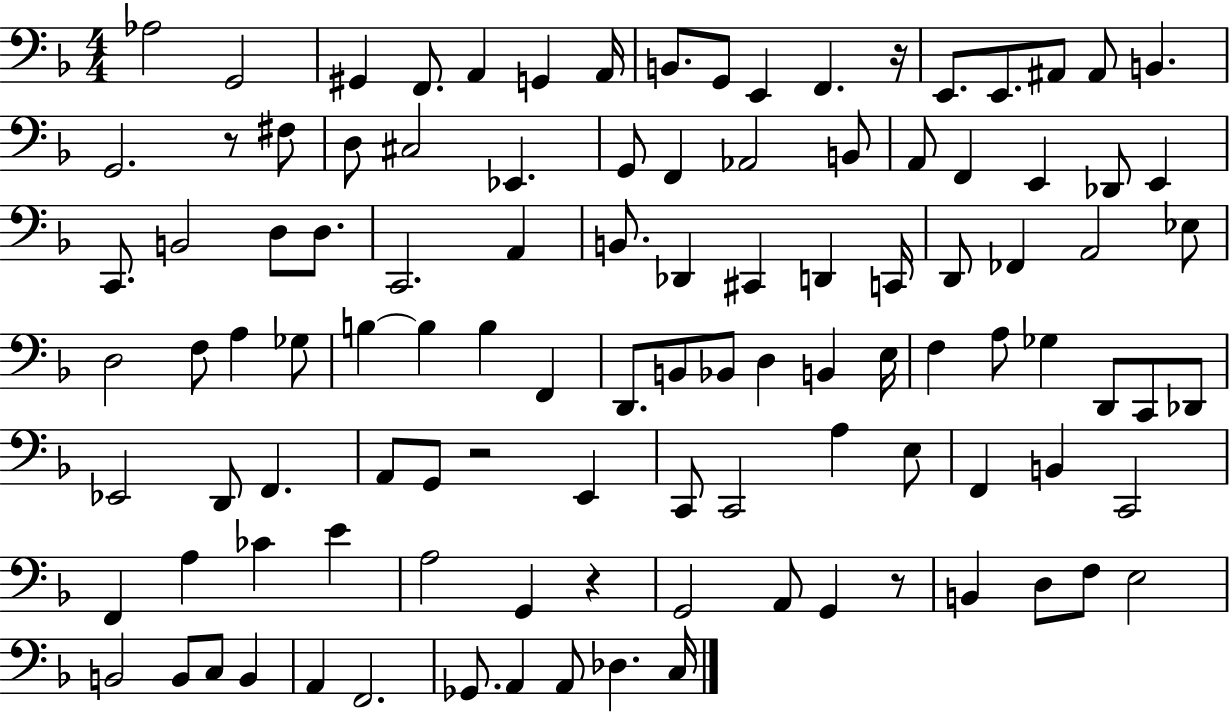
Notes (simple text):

Ab3/h G2/h G#2/q F2/e. A2/q G2/q A2/s B2/e. G2/e E2/q F2/q. R/s E2/e. E2/e. A#2/e A#2/e B2/q. G2/h. R/e F#3/e D3/e C#3/h Eb2/q. G2/e F2/q Ab2/h B2/e A2/e F2/q E2/q Db2/e E2/q C2/e. B2/h D3/e D3/e. C2/h. A2/q B2/e. Db2/q C#2/q D2/q C2/s D2/e Fb2/q A2/h Eb3/e D3/h F3/e A3/q Gb3/e B3/q B3/q B3/q F2/q D2/e. B2/e Bb2/e D3/q B2/q E3/s F3/q A3/e Gb3/q D2/e C2/e Db2/e Eb2/h D2/e F2/q. A2/e G2/e R/h E2/q C2/e C2/h A3/q E3/e F2/q B2/q C2/h F2/q A3/q Cb4/q E4/q A3/h G2/q R/q G2/h A2/e G2/q R/e B2/q D3/e F3/e E3/h B2/h B2/e C3/e B2/q A2/q F2/h. Gb2/e. A2/q A2/e Db3/q. C3/s